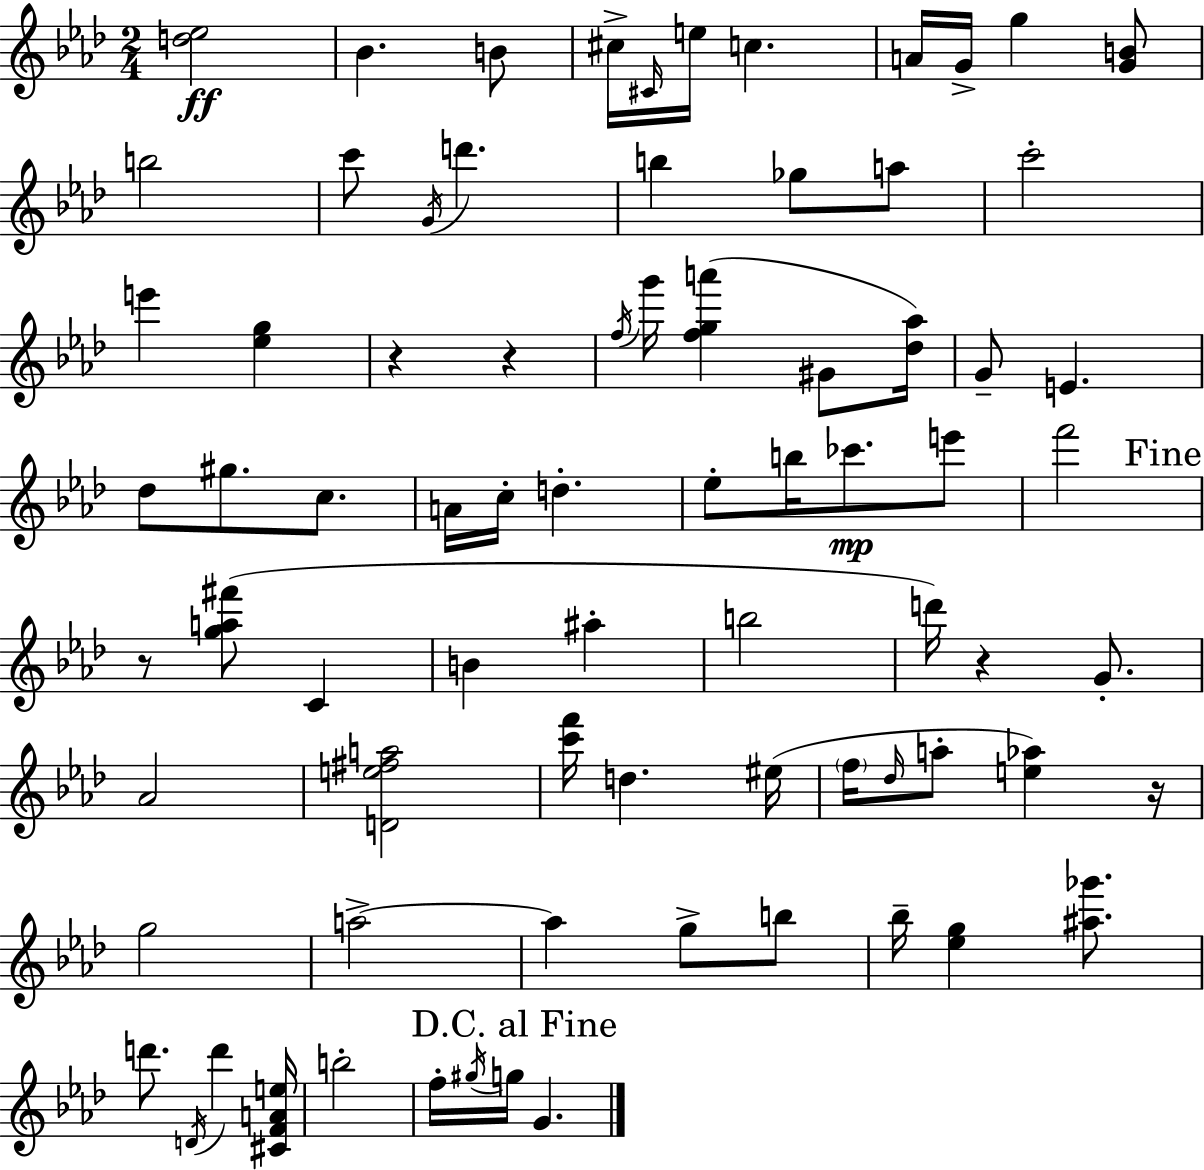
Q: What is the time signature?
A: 2/4